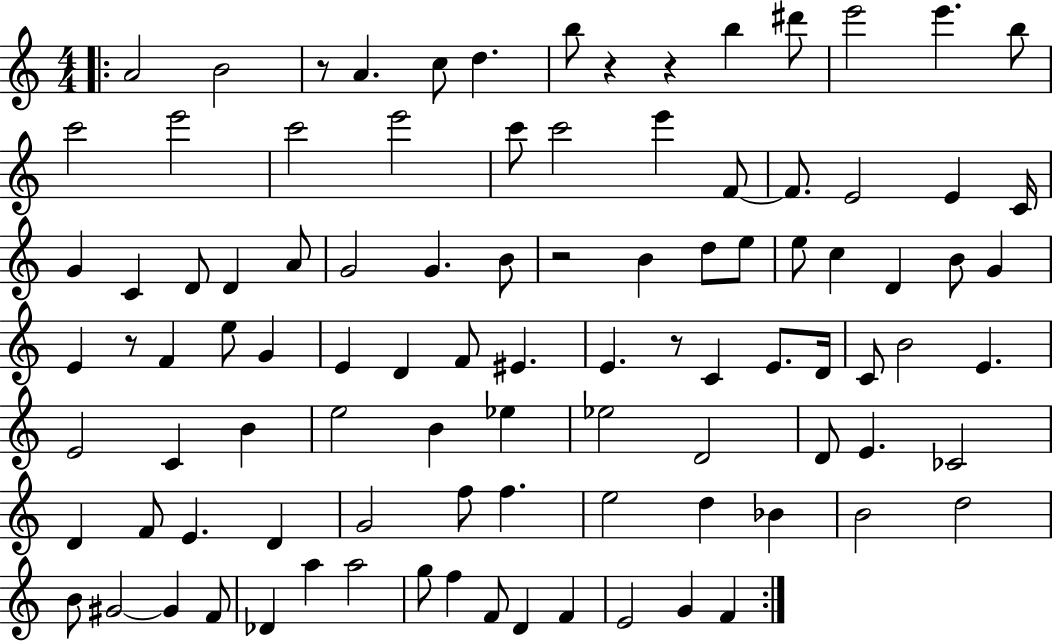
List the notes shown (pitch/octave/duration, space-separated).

A4/h B4/h R/e A4/q. C5/e D5/q. B5/e R/q R/q B5/q D#6/e E6/h E6/q. B5/e C6/h E6/h C6/h E6/h C6/e C6/h E6/q F4/e F4/e. E4/h E4/q C4/s G4/q C4/q D4/e D4/q A4/e G4/h G4/q. B4/e R/h B4/q D5/e E5/e E5/e C5/q D4/q B4/e G4/q E4/q R/e F4/q E5/e G4/q E4/q D4/q F4/e E#4/q. E4/q. R/e C4/q E4/e. D4/s C4/e B4/h E4/q. E4/h C4/q B4/q E5/h B4/q Eb5/q Eb5/h D4/h D4/e E4/q. Cb4/h D4/q F4/e E4/q. D4/q G4/h F5/e F5/q. E5/h D5/q Bb4/q B4/h D5/h B4/e G#4/h G#4/q F4/e Db4/q A5/q A5/h G5/e F5/q F4/e D4/q F4/q E4/h G4/q F4/q